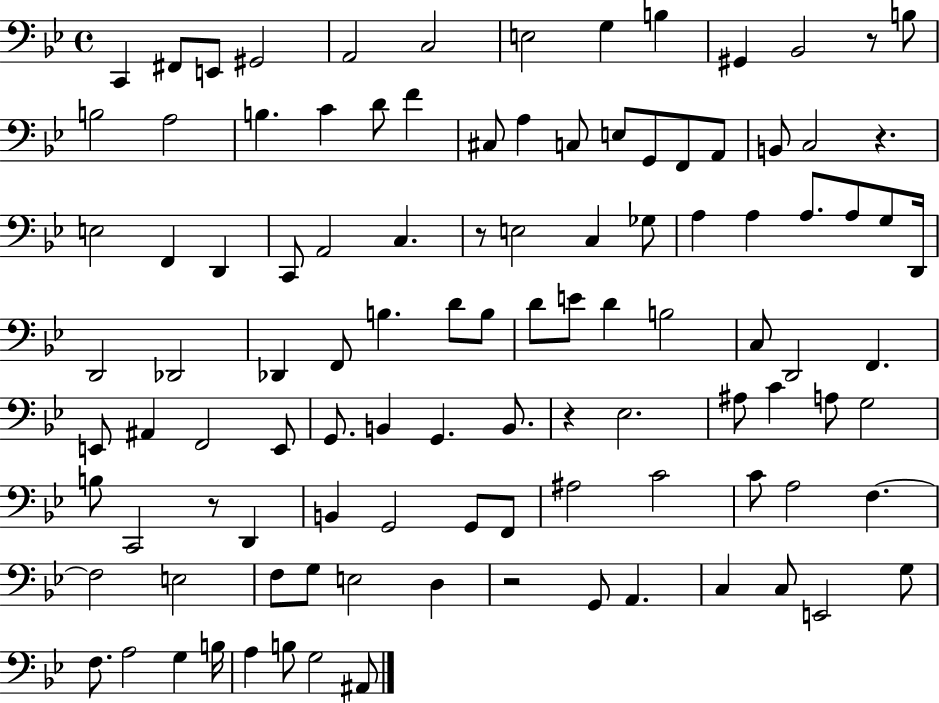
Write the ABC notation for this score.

X:1
T:
M:C
L:1/8
K:Bb clef=bass
C,,2 ^F,, =E,, ^G,,4 | A,,4 C,4 | =E,4 G,2 =B,2 | ^G,,2 B,,4 z =B, |
=B,4 A,4 | =B,3 C2 D F2 | ^C, A,2 =C, =E, G,, F,, A,, | =B,, C,4 z3 |
=E,4 F,,2 D,,2 | C,, A,,4 C,3 | z =E,4 C,2 _G, | A,2 A,2 A,3/2 A, G, D,,/2 |
D,,4 _D,,4 | _D,,2 F,, =B,3 =D =B, | D =E D2 =B,4 | C, D,,4 F,,3 |
=E,, ^A,,2 F,,4 =E,, | G,,3/2 =B,,2 G,,3 =B,,3/2 | z2 E,6 | ^A, C2 =A, G,4 |
=B, C,,4 z D,,2 | =B,,2 G,,4 G,, F,, | ^A,4 C4 | C A,4 F,3- |
F,4 =E,4 | F, G, =E,4 D,2 | z4 G,, A,,3 | C,2 C, =E,,4 G, |
F,3/2 A,4 G,2 =B,/2 | A,2 =B, G,4 ^A,, |]